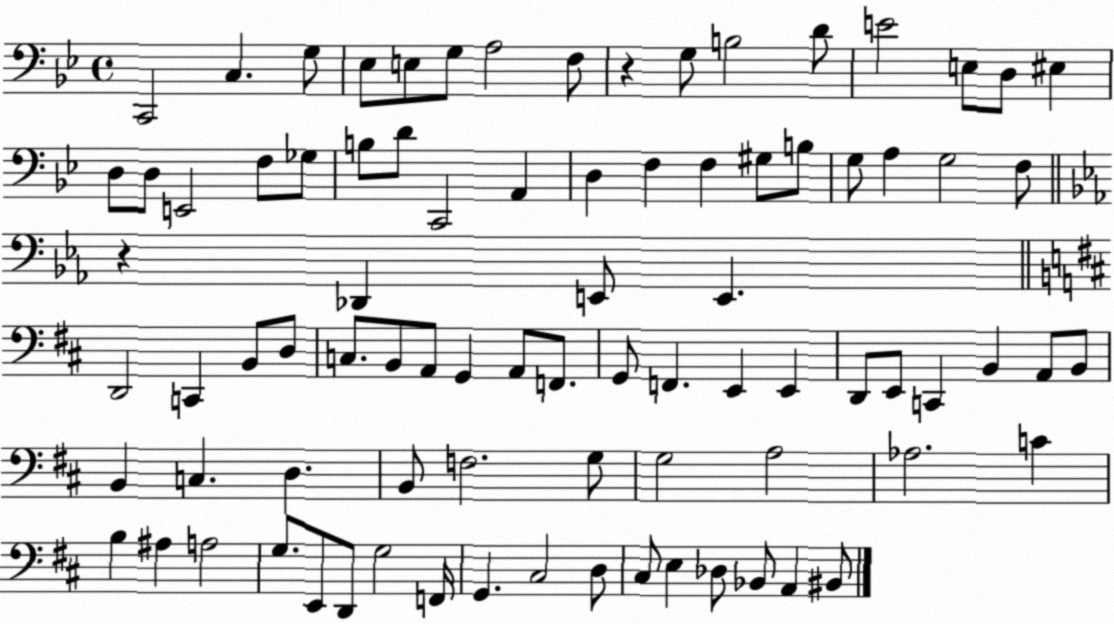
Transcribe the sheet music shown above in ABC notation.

X:1
T:
M:C
L:1/8
K:Bb clef=bass
C,,4 C,3 G, | E, =E, G, A,4 F, | z2 G, =B,4 D | =E4 =E, D, ^E,2 |
D, D, =E,,4 F, _G, | =B, D C,,4 A,,2 | D,2 F,2 F,2 ^G, =B, | G, A,2 G,4 F, ||
K:Eb clef=bass
z2 _D,,2 =E,, =E,,3 ||
K:D clef=bass
D,,4 =C,,2 B,, D, | =C,3/2 B,, A,, G,,2 A,, =F,,3/2 | G,, =F,,3 E,,2 E,,2 | D,, E,, =C,,2 B,,2 A,, B,, |
B,,2 =C,3 D,3 | B,, =F,6 G, | G,4 A,4 | _A,6 =C2 |
B,2 ^A,2 =A,4 | G,3/2 E,, D,, G,4 =F,,/2 | G,,3 C,4 D, | C, E,2 _D, _B,, A,,2 ^B,, |]